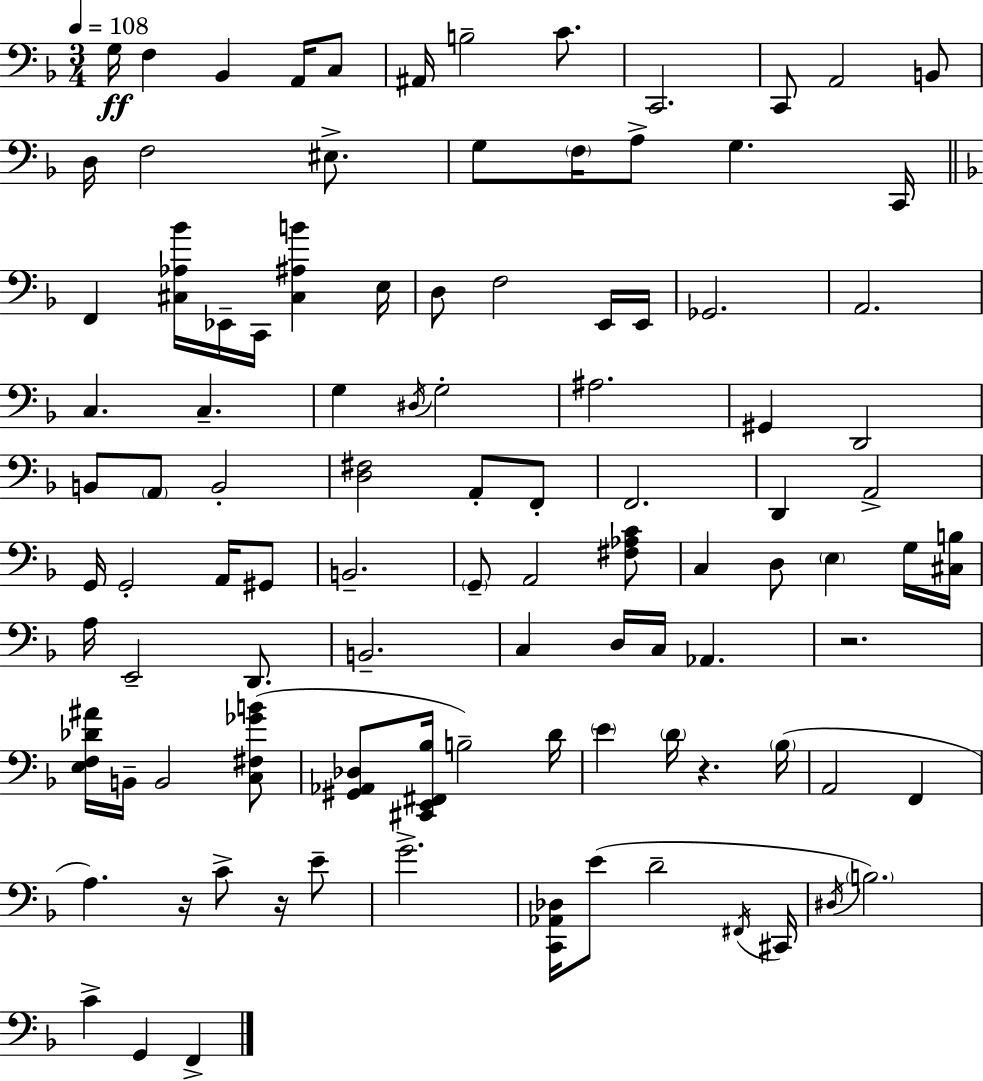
G3/s F3/q Bb2/q A2/s C3/e A#2/s B3/h C4/e. C2/h. C2/e A2/h B2/e D3/s F3/h E#3/e. G3/e F3/s A3/e G3/q. C2/s F2/q [C#3,Ab3,Bb4]/s Eb2/s C2/s [C#3,A#3,B4]/q E3/s D3/e F3/h E2/s E2/s Gb2/h. A2/h. C3/q. C3/q. G3/q {D#3/s} G3/h A#3/h. G#2/q D2/h B2/e A2/e B2/h [D3,F#3]/h A2/e F2/e F2/h. D2/q A2/h G2/s G2/h A2/s G#2/e B2/h. G2/e A2/h [F#3,Ab3,C4]/e C3/q D3/e E3/q G3/s [C#3,B3]/s A3/s E2/h D2/e. B2/h. C3/q D3/s C3/s Ab2/q. R/h. [E3,F3,Db4,A#4]/s B2/s B2/h [C3,F#3,Gb4,B4]/e [G#2,Ab2,Db3]/e [C#2,E2,F#2,Bb3]/s B3/h D4/s E4/q D4/s R/q. Bb3/s A2/h F2/q A3/q. R/s C4/e R/s E4/e G4/h. [C2,Ab2,Db3]/s E4/e D4/h {F#2/s} C#2/s {D#3/s} B3/h. C4/q G2/q F2/q